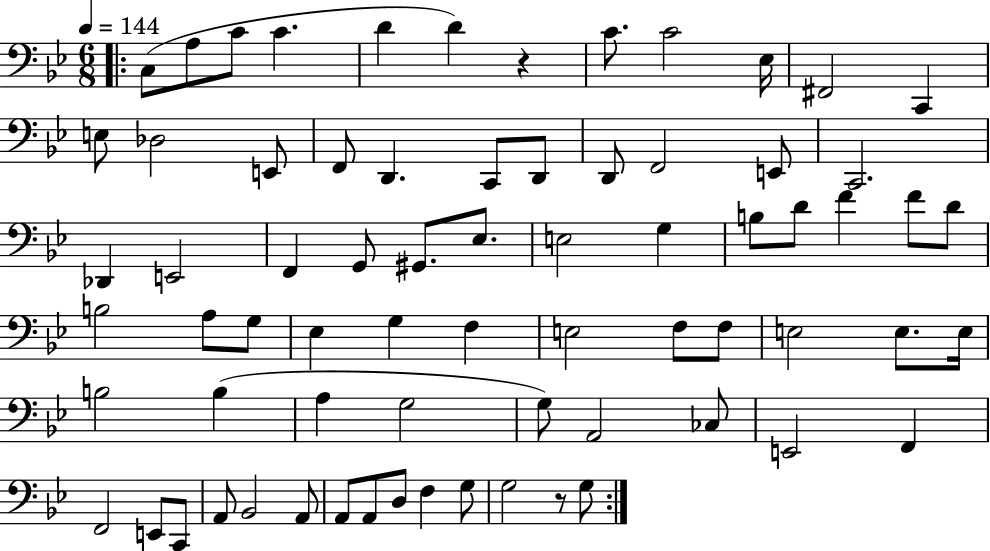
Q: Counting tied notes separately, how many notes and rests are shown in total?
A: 71